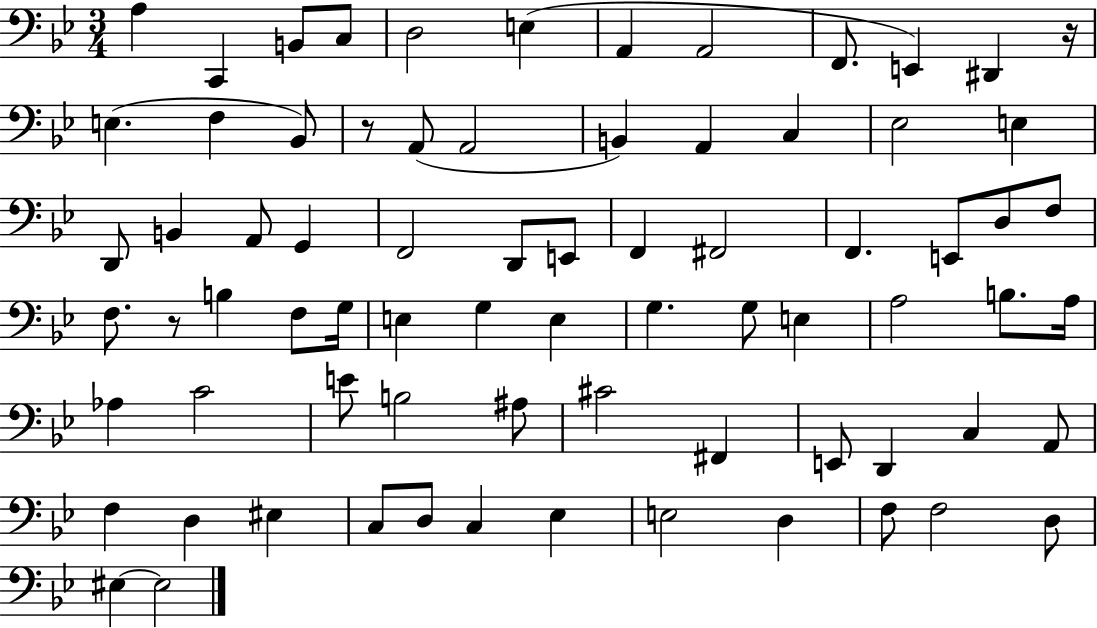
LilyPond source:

{
  \clef bass
  \numericTimeSignature
  \time 3/4
  \key bes \major
  a4 c,4 b,8 c8 | d2 e4( | a,4 a,2 | f,8. e,4) dis,4 r16 | \break e4.( f4 bes,8) | r8 a,8( a,2 | b,4) a,4 c4 | ees2 e4 | \break d,8 b,4 a,8 g,4 | f,2 d,8 e,8 | f,4 fis,2 | f,4. e,8 d8 f8 | \break f8. r8 b4 f8 g16 | e4 g4 e4 | g4. g8 e4 | a2 b8. a16 | \break aes4 c'2 | e'8 b2 ais8 | cis'2 fis,4 | e,8 d,4 c4 a,8 | \break f4 d4 eis4 | c8 d8 c4 ees4 | e2 d4 | f8 f2 d8 | \break eis4~ eis2 | \bar "|."
}